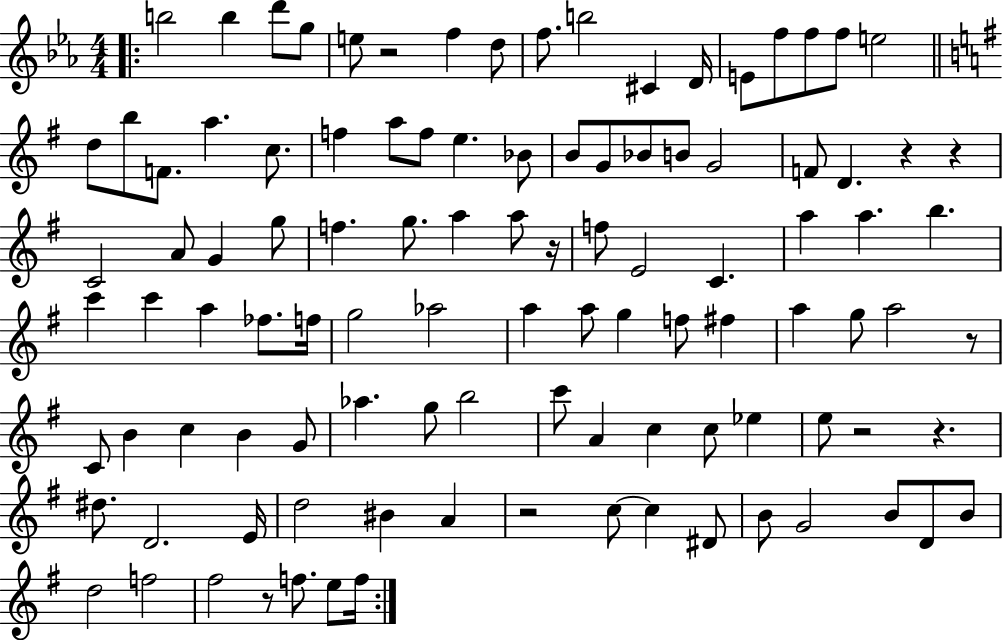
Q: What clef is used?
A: treble